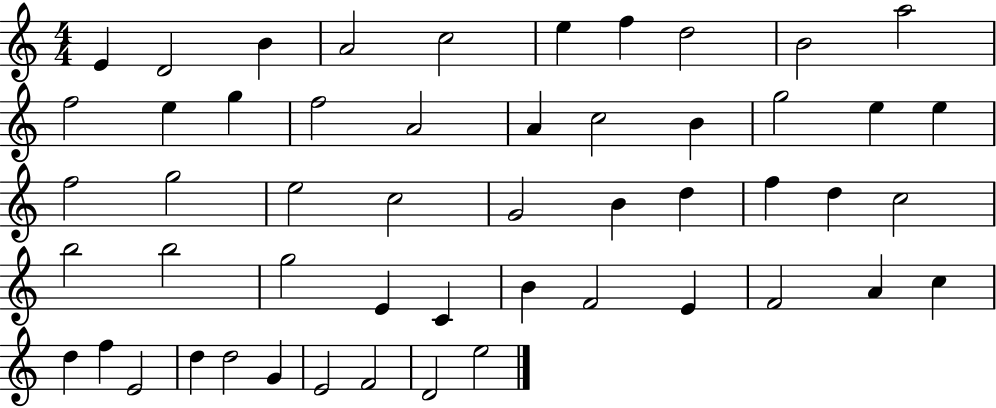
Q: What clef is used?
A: treble